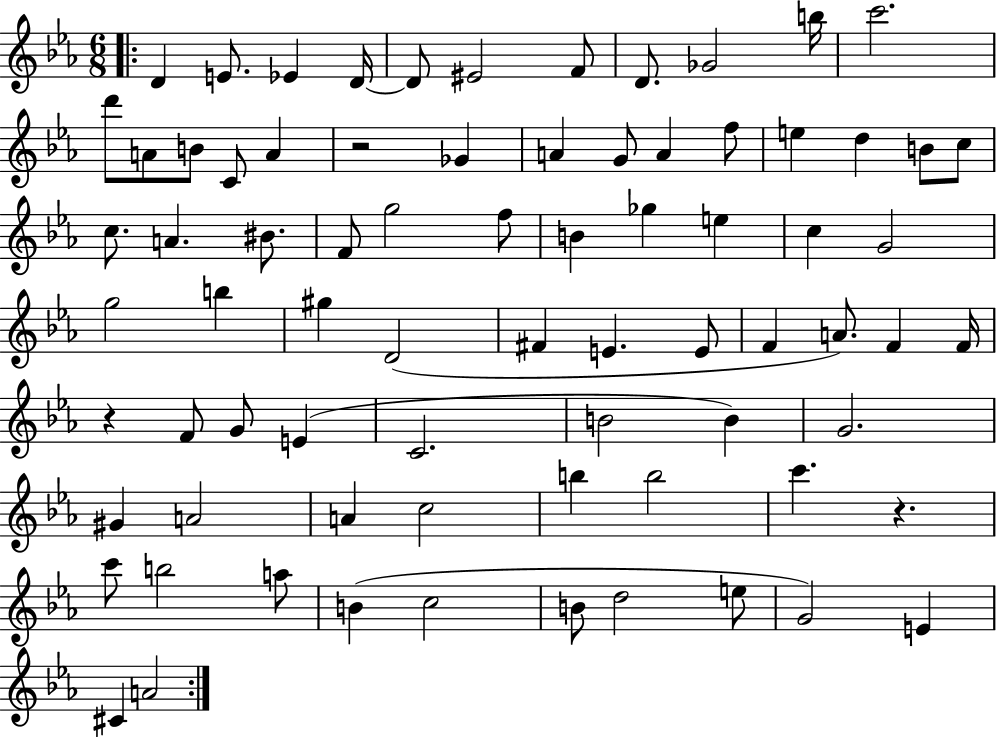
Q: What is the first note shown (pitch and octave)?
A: D4